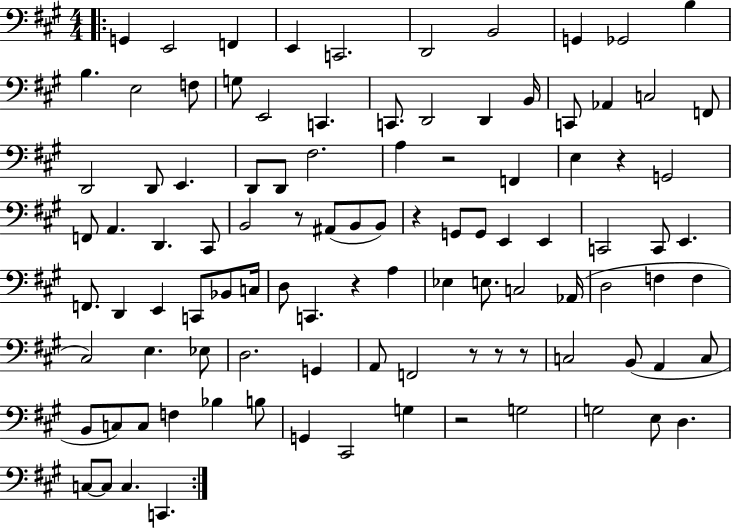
X:1
T:
M:4/4
L:1/8
K:A clef=bass
|: =G,,2 E,,4 =F,,2 | E,,2 =C,,6 | D,,4 B,,4 | =G,,2 _G,,4 B,2 |
B,3 E,4 =F, | =G, E,,4 =C,,3 | =C,,3/2 D,,4 D,,2 B,,/2 | =C,, _A,,2 =C,4 =F,, |
D,,4 D,, E,,3 | D,, D,, F,6 | A,2 z4 =F,,2 | E,2 z2 =G,,4 |
=F,, A,,3 D,,3 C,, | B,,4 z (^A,, B,, B,,) | z2 =G,, =G,, E,,2 E,,2 | =C,,4 =C,, E,,3 |
=F,,3/2 D,,2 E,,2 =C,, _B,, =C,/2 | D, =C,,3 z2 A,2 | _E,2 =E,3/2 =C,4 (_A,,/2 | D,4 =F,2 =F,2 |
C,4) E,3 _E, | D,6 =G,,2 | A,, =F,,4 z z z | =C,4 (B,, A,,2 =C, |
B,, =C,) =C, =F,2 _B,2 =B, | =G,,2 C,,4 =G,2 | z4 =G,4 | =G,4 E, D,3 |
=C,- =C, =C,3 =C,,3 :|